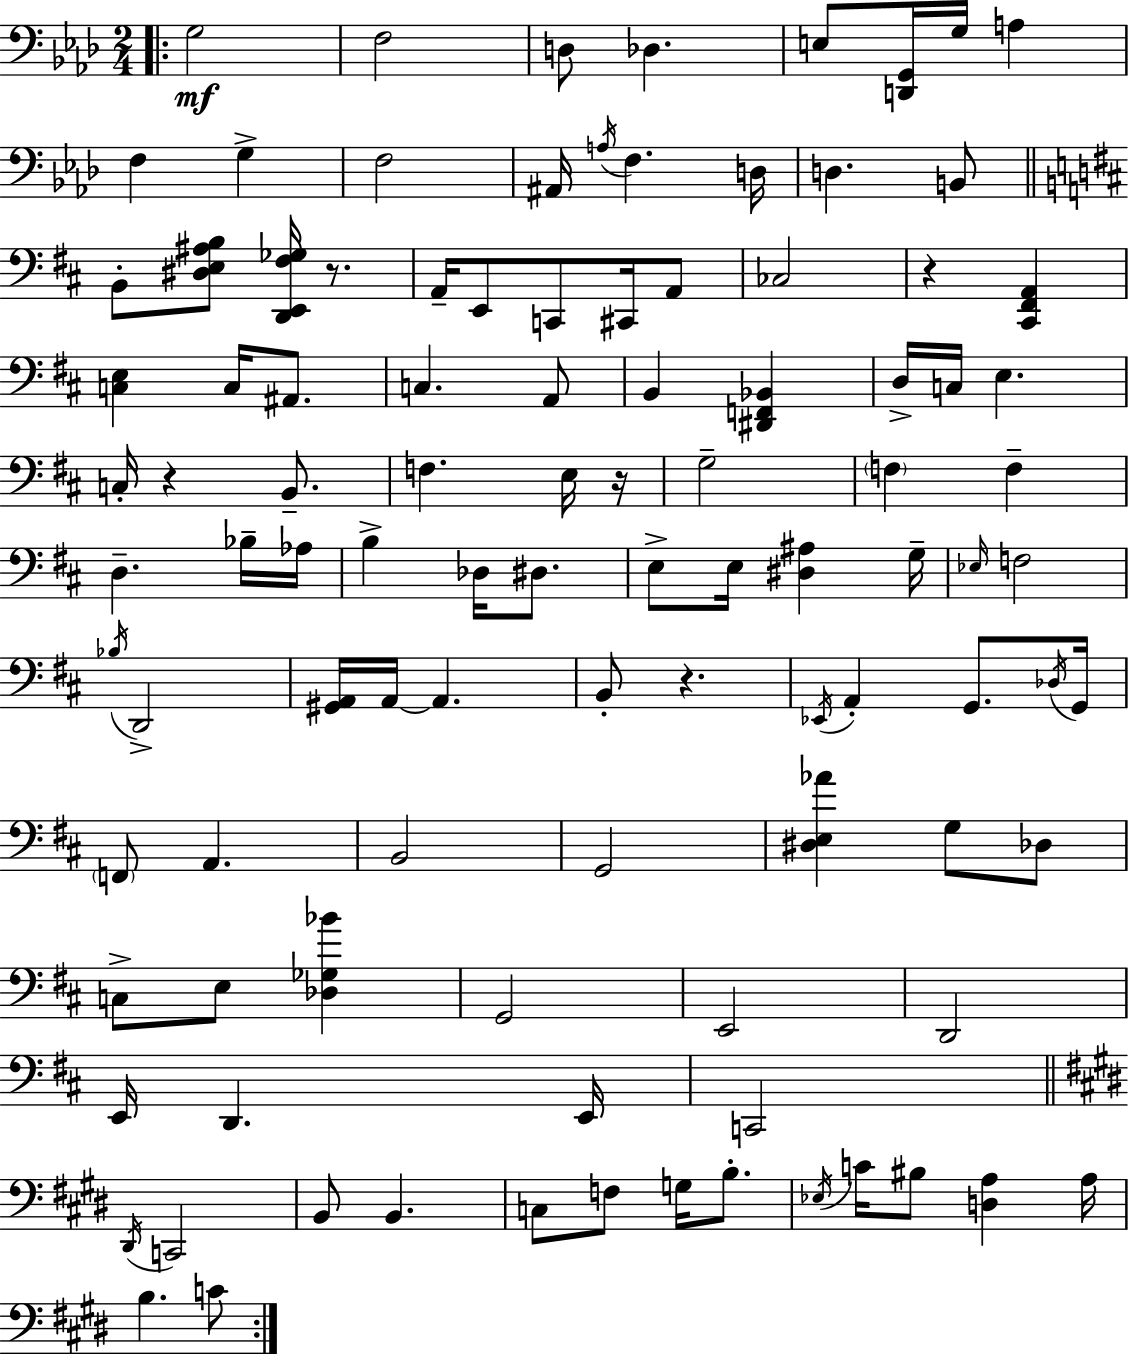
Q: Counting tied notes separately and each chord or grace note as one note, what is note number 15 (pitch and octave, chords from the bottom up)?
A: D3